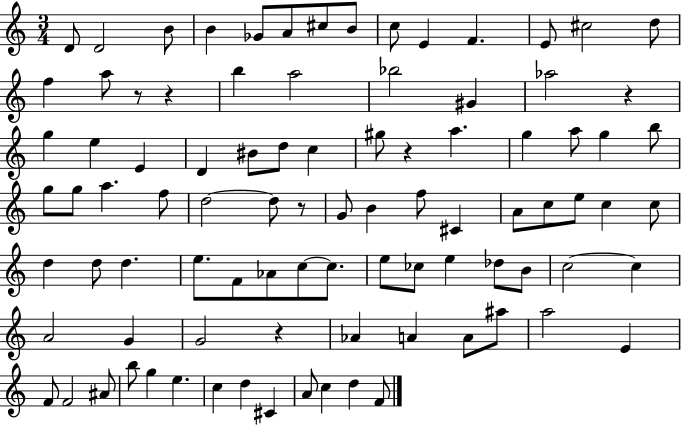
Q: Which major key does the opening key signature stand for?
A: C major